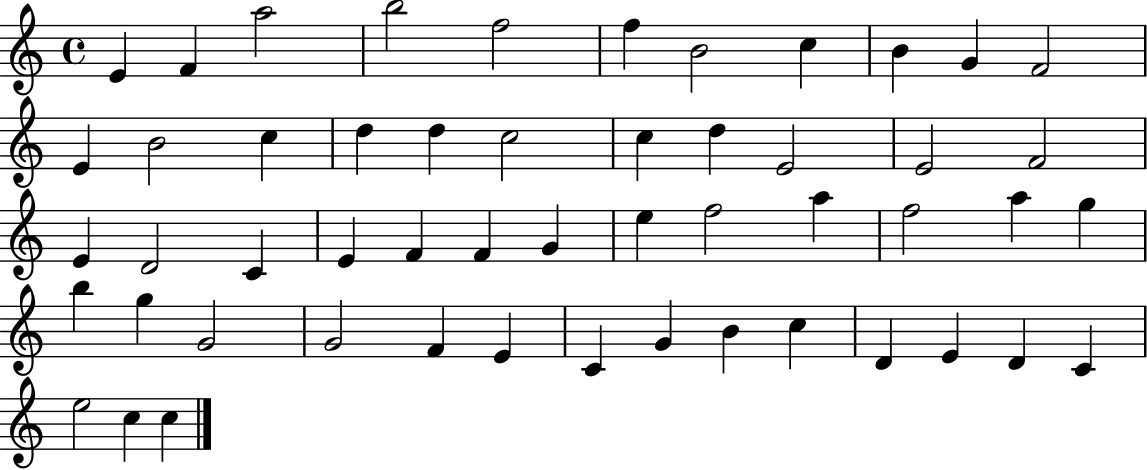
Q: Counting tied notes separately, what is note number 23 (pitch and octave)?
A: E4